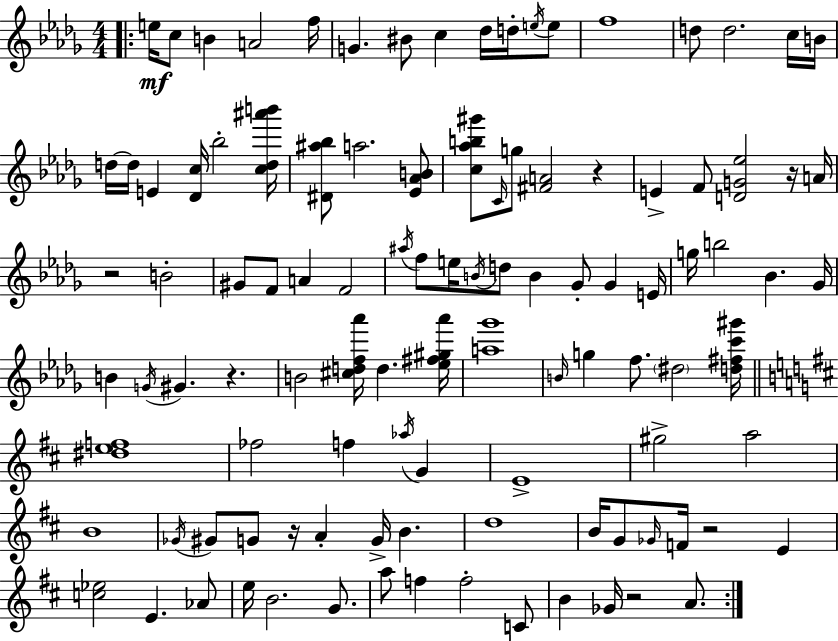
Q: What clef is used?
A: treble